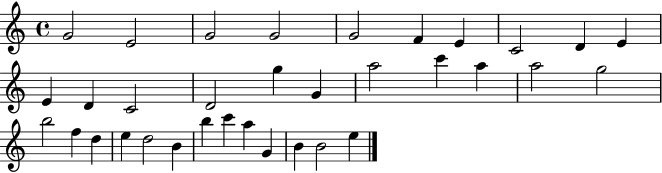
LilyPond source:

{
  \clef treble
  \time 4/4
  \defaultTimeSignature
  \key c \major
  g'2 e'2 | g'2 g'2 | g'2 f'4 e'4 | c'2 d'4 e'4 | \break e'4 d'4 c'2 | d'2 g''4 g'4 | a''2 c'''4 a''4 | a''2 g''2 | \break b''2 f''4 d''4 | e''4 d''2 b'4 | b''4 c'''4 a''4 g'4 | b'4 b'2 e''4 | \break \bar "|."
}